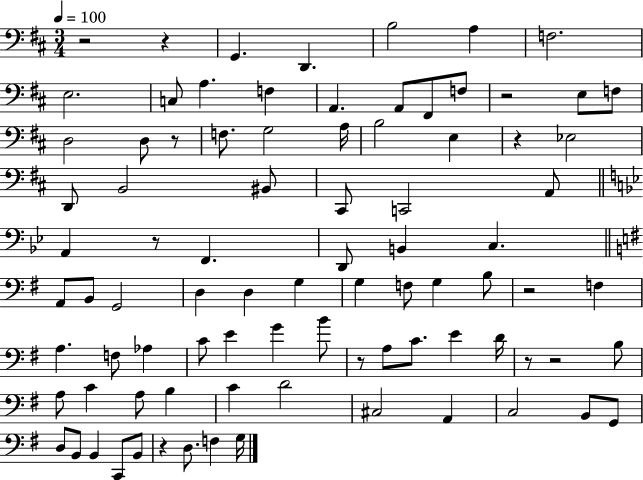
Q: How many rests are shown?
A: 11